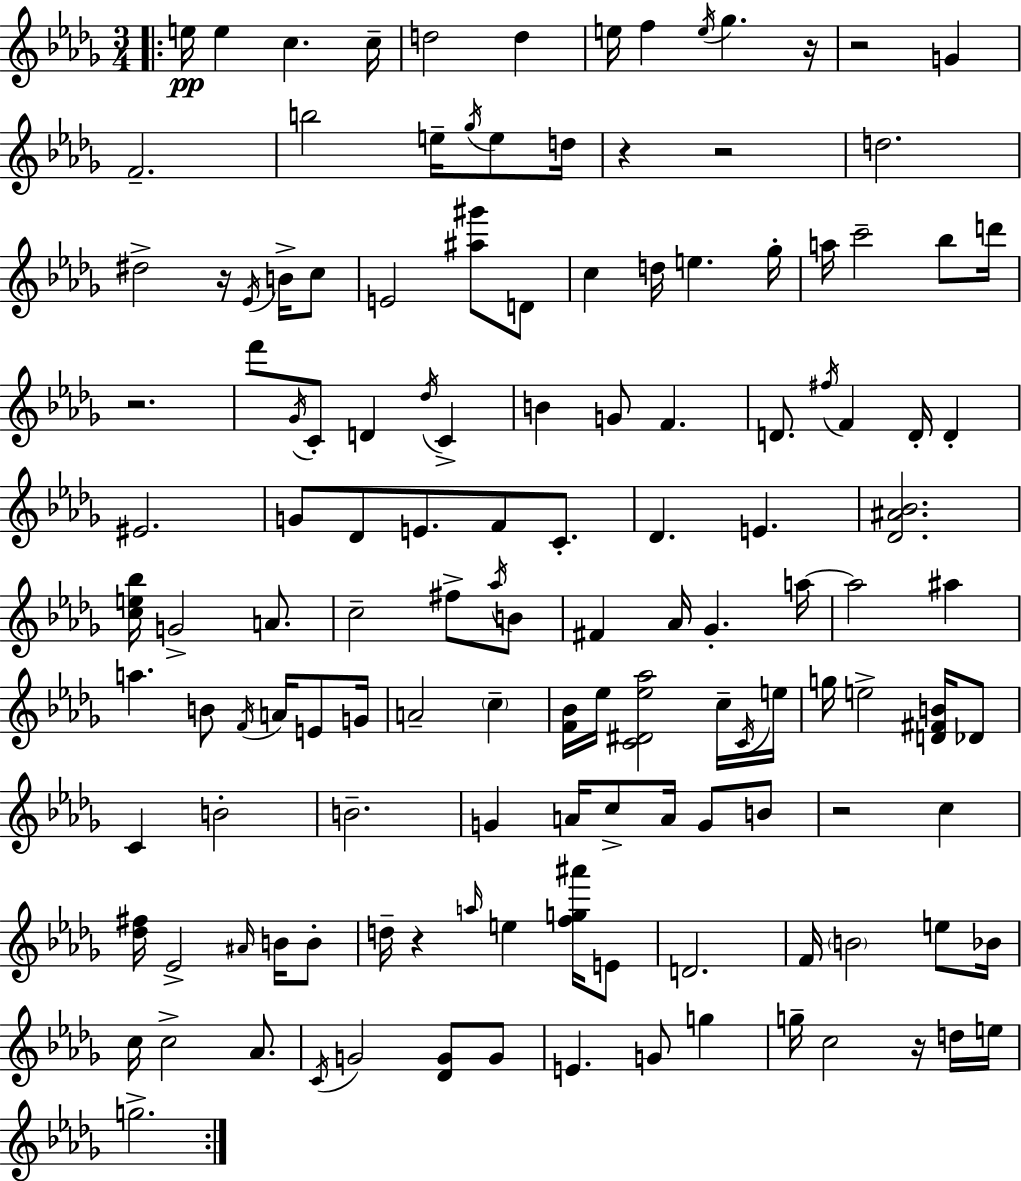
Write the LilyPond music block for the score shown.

{
  \clef treble
  \numericTimeSignature
  \time 3/4
  \key bes \minor
  \repeat volta 2 { \bar ".|:" e''16\pp e''4 c''4. c''16-- | d''2 d''4 | e''16 f''4 \acciaccatura { e''16 } ges''4. r16 | r2 g'4 | \break f'2.-- | b''2 e''16-- \acciaccatura { ges''16 } e''8 d''16 | r4 r2 | d''2. | \break dis''2-> r16 \acciaccatura { ees'16 } b'16-> c''8 | e'2 <ais'' gis'''>8 d'8 | c''4 d''16 e''4. ges''16-. | a''16 c'''2-- bes''8 d'''16 | \break r2. | f'''8 \acciaccatura { ges'16 } c'8-. d'4 \acciaccatura { des''16 } c'4-> | b'4 g'8 f'4. | d'8. \acciaccatura { fis''16 } f'4 d'16-. d'4-. | \break eis'2. | g'8 des'8 e'8. f'8 c'8.-. | des'4. e'4. | <des' ais' bes'>2. | \break <c'' e'' bes''>16 g'2-> a'8. | c''2-- fis''8-> \acciaccatura { aes''16 } b'8 | fis'4 aes'16 ges'4.-. a''16~ | a''2 ais''4 | \break a''4. b'8 \acciaccatura { f'16 } a'16 e'8 g'16 | a'2-- \parenthesize c''4-- | <f' bes'>16 ees''16 <c' dis' ees'' aes''>2 c''16-- \acciaccatura { c'16 } e''16 | g''16 e''2-> <d' fis' b'>16 des'8 | \break c'4 b'2-. | b'2.-- | g'4 a'16 c''8-> a'16 g'8 b'8 | r2 c''4 | \break <des'' fis''>16 ees'2-> \grace { ais'16 } b'16 b'8-. | d''16-- r4 \grace { a''16 } e''4 <f'' g'' ais'''>16 e'8 | d'2. | f'16 \parenthesize b'2 e''8 bes'16 | \break c''16 c''2-> aes'8. | \acciaccatura { c'16 } g'2 <des' g'>8 g'8 | e'4. g'8 g''4 | g''16-- c''2 r16 d''16 e''16 | \break g''2.-> | }
}